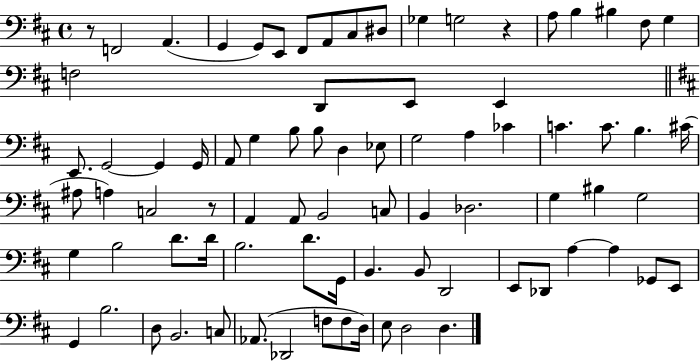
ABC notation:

X:1
T:
M:C
L:1/8
K:D clef=bass
z =F,,4 (A,,3 | G,,2 G,,) E,, F,, A,, C, ^D, | _G,2 =G,4 z2 | A, B,2 ^B,2 F, G,2 |
=F,4 D,, E,, E,,2 ||
K:D clef=bass
E,,3/2 G,,4- G,,2 G,,/2 | A,, G,2 B, B, D,2 _E, | G,4 A,2 _C2 | =C3 =C3/2 B,3 (^C/2 |
^A, =A,2) =C,4 z | A,,2 A,, B,,4 =C, | B,,2 _D,6 | G,2 ^B,2 G,4 |
G,2 B,4 D3/2 D/2 | B,6 D3/2 G,,/2 | B,,3 B,, D,,4 | E,, _D,, A,2- A,2 _G,, E,, |
G,,2 B,6 | D, B,,6 =C, | (_A,,3/2 _D,,4 =F, =F, =D,/2) | E, D,4 D,3 |]